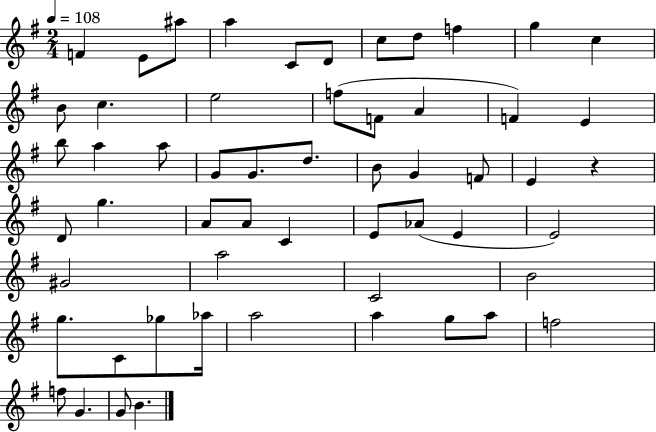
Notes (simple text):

F4/q E4/e A#5/e A5/q C4/e D4/e C5/e D5/e F5/q G5/q C5/q B4/e C5/q. E5/h F5/e F4/e A4/q F4/q E4/q B5/e A5/q A5/e G4/e G4/e. D5/e. B4/e G4/q F4/e E4/q R/q D4/e G5/q. A4/e A4/e C4/q E4/e Ab4/e E4/q E4/h G#4/h A5/h C4/h B4/h G5/e. C4/e Gb5/e Ab5/s A5/h A5/q G5/e A5/e F5/h F5/e G4/q. G4/e B4/q.